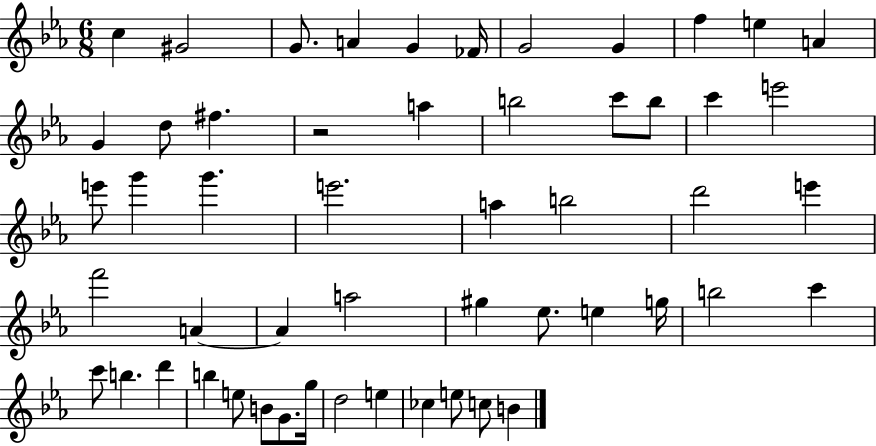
{
  \clef treble
  \numericTimeSignature
  \time 6/8
  \key ees \major
  c''4 gis'2 | g'8. a'4 g'4 fes'16 | g'2 g'4 | f''4 e''4 a'4 | \break g'4 d''8 fis''4. | r2 a''4 | b''2 c'''8 b''8 | c'''4 e'''2 | \break e'''8 g'''4 g'''4. | e'''2. | a''4 b''2 | d'''2 e'''4 | \break f'''2 a'4~ | a'4 a''2 | gis''4 ees''8. e''4 g''16 | b''2 c'''4 | \break c'''8 b''4. d'''4 | b''4 e''8 b'8 g'8. g''16 | d''2 e''4 | ces''4 e''8 c''8 b'4 | \break \bar "|."
}